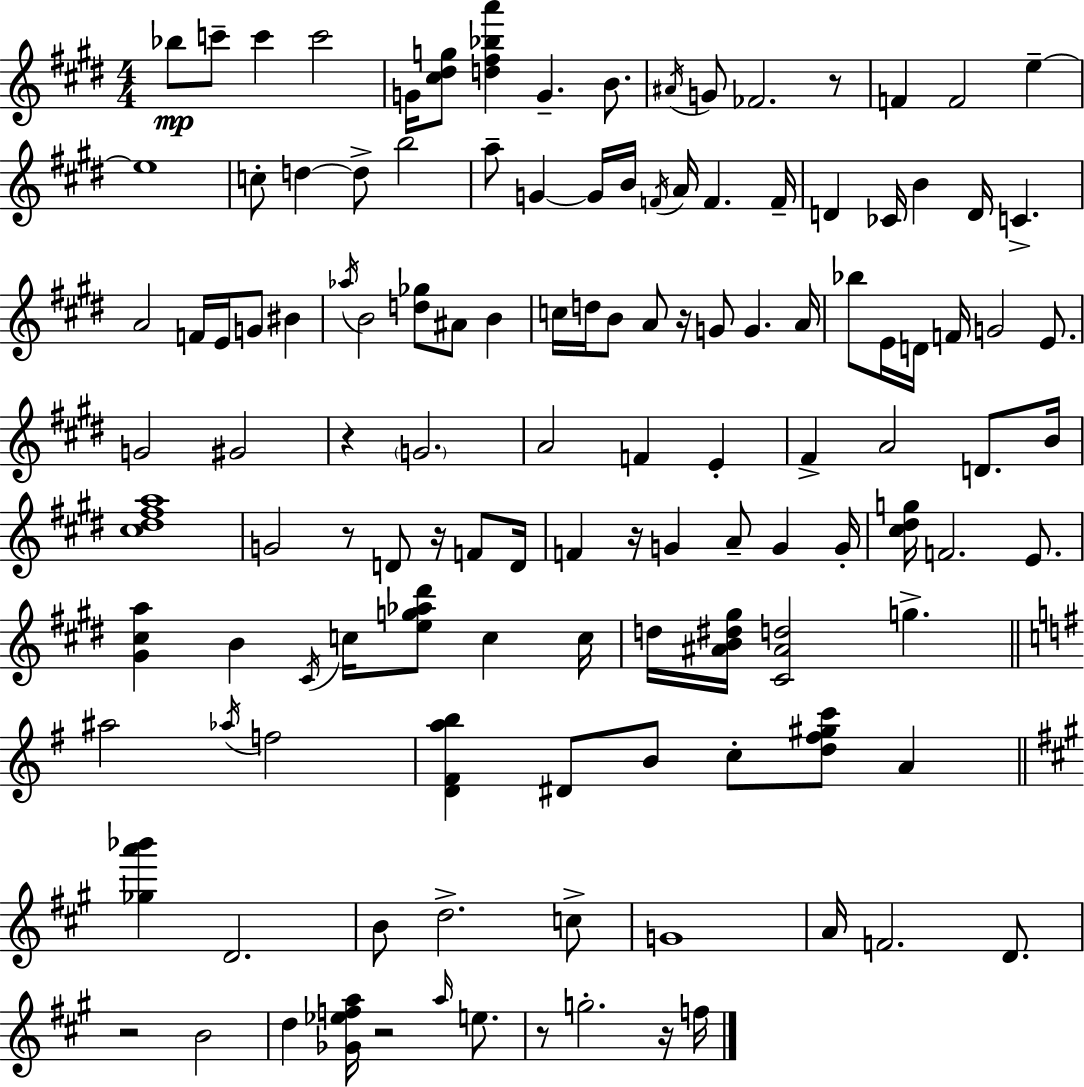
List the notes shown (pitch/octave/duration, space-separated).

Bb5/e C6/e C6/q C6/h G4/s [C#5,D#5,G5]/e [D5,F#5,Bb5,A6]/q G4/q. B4/e. {A#4/s} G4/e Fb4/h. R/e F4/q F4/h E5/q E5/w C5/e D5/q D5/e B5/h A5/e G4/q G4/s B4/s {F4/s} A4/s F4/q. F4/s D4/q Cb4/s B4/q D4/s C4/q. A4/h F4/s E4/s G4/e B#4/q {Ab5/s} B4/h [D5,Gb5]/e A#4/e B4/q C5/s D5/s B4/e A4/e R/s G4/e G4/q. A4/s Bb5/e E4/s D4/s F4/s G4/h E4/e. G4/h G#4/h R/q G4/h. A4/h F4/q E4/q F#4/q A4/h D4/e. B4/s [C#5,D#5,F#5,A5]/w G4/h R/e D4/e R/s F4/e D4/s F4/q R/s G4/q A4/e G4/q G4/s [C#5,D#5,G5]/s F4/h. E4/e. [G#4,C#5,A5]/q B4/q {C#4/s} C5/s [E5,G5,Ab5,D#6]/e C5/q C5/s D5/s [A#4,B4,D#5,G#5]/s [C#4,A#4,D5]/h G5/q. A#5/h {Ab5/s} F5/h [D4,F#4,A5,B5]/q D#4/e B4/e C5/e [D5,F#5,G#5,C6]/e A4/q [Gb5,A6,Bb6]/q D4/h. B4/e D5/h. C5/e G4/w A4/s F4/h. D4/e. R/h B4/h D5/q [Gb4,Eb5,F5,A5]/s R/h {A5/s} E5/e. R/e G5/h. R/s F5/s